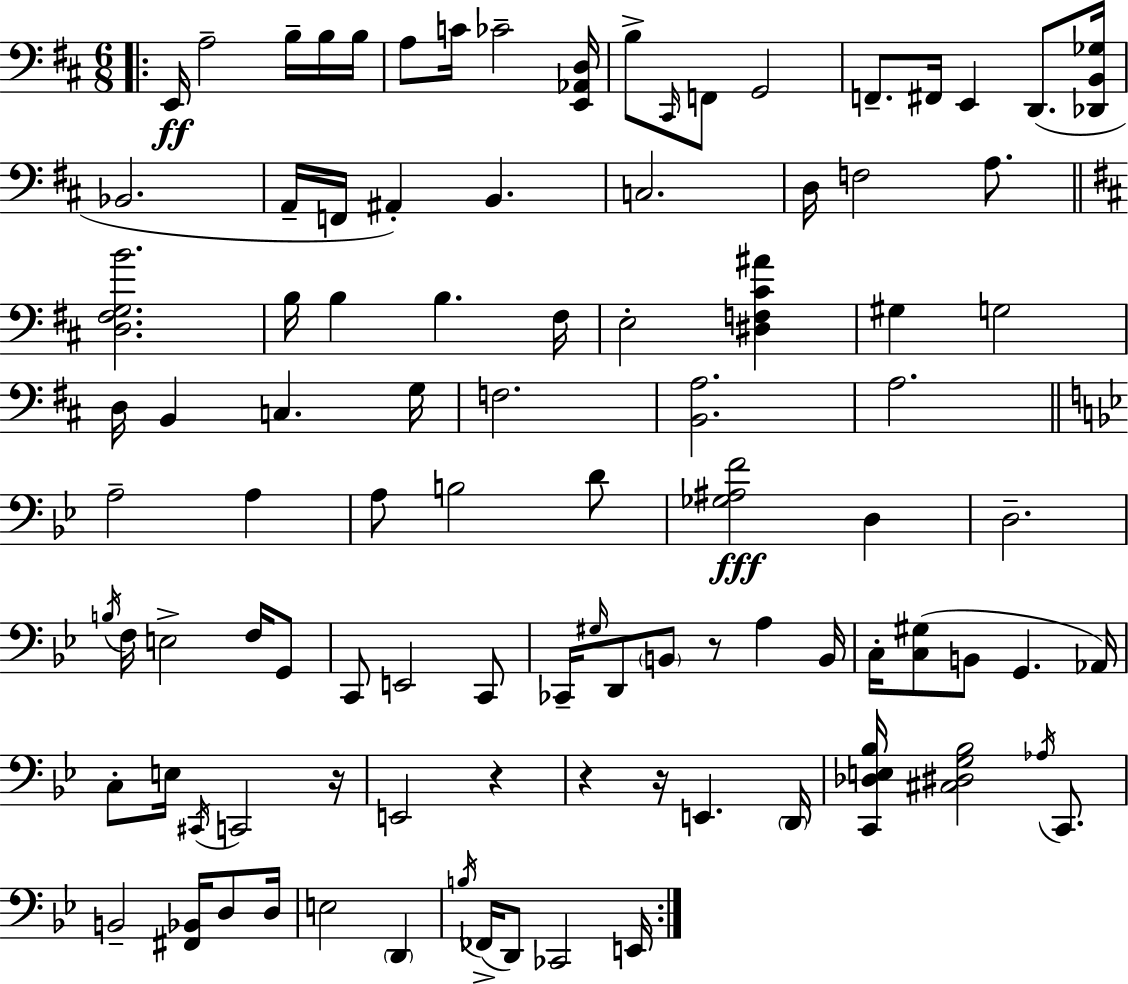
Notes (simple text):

E2/s A3/h B3/s B3/s B3/s A3/e C4/s Cb4/h [E2,Ab2,D3]/s B3/e {C#2/s} F2/e G2/h F2/e. F#2/s E2/q D2/e. [Db2,B2,Gb3]/s Bb2/h. A2/s F2/s A#2/q B2/q. C3/h. D3/s F3/h A3/e. [D3,F#3,G3,B4]/h. B3/s B3/q B3/q. F#3/s E3/h [D#3,F3,C#4,A#4]/q G#3/q G3/h D3/s B2/q C3/q. G3/s F3/h. [B2,A3]/h. A3/h. A3/h A3/q A3/e B3/h D4/e [Gb3,A#3,F4]/h D3/q D3/h. {B3/s} F3/s E3/h F3/s G2/e C2/e E2/h C2/e Cb2/s {G#3/s} D2/e B2/e R/e A3/q B2/s C3/s [C3,G#3]/e B2/e G2/q. Ab2/s C3/e E3/s {C#2/s} C2/h R/s E2/h R/q R/q R/s E2/q. D2/s [C2,Db3,E3,Bb3]/s [C#3,D#3,G3,Bb3]/h {Ab3/s} C2/e. B2/h [F#2,Bb2]/s D3/e D3/s E3/h D2/q {B3/s} Fb2/s D2/e Cb2/h E2/s